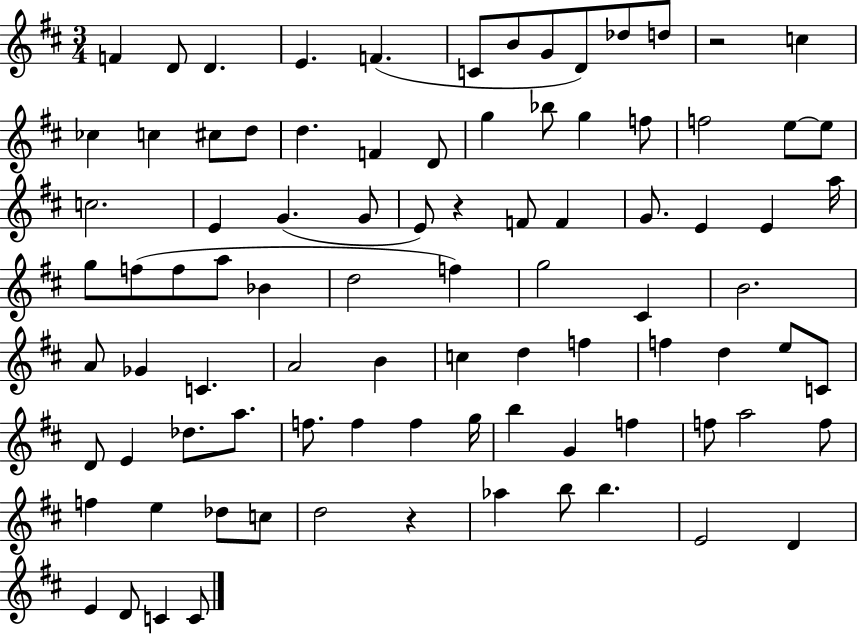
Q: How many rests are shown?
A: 3